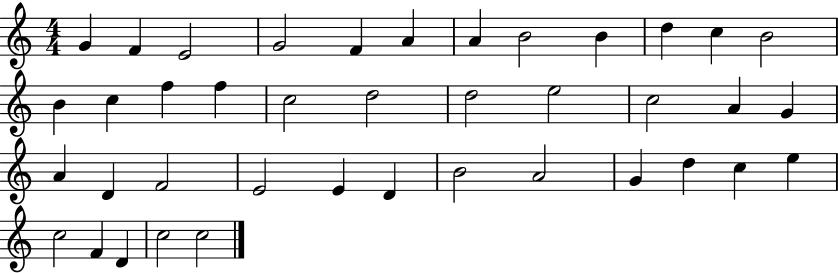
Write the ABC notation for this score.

X:1
T:
M:4/4
L:1/8
K:C
G2 F2 E4 | G4 F2 A2 | A2 B4 B2 | d2 c2 B4 |
B2 c2 f2 f2 | c4 d4 | d4 e4 | c4 A2 G2 |
A2 D2 F4 | E4 E2 D2 | B4 A4 | G2 d2 c2 e2 |
c4 F2 D2 | c4 c4 |]